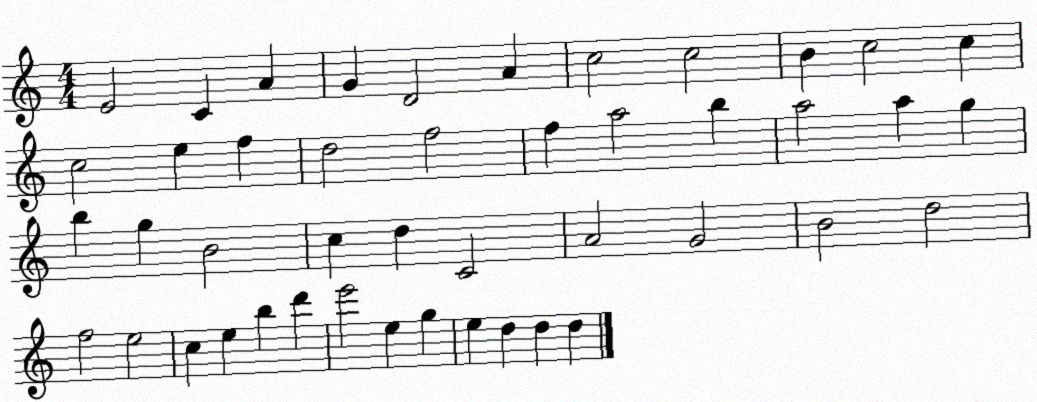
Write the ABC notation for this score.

X:1
T:
M:4/4
L:1/8
K:C
E4 C2 A2 | G2 D4 A2 | c4 c4 | B2 c4 c2 |
c4 e2 f2 | d4 f4 | f2 a4 b2 | a4 a2 g2 |
b2 g2 B4 | c2 d2 C4 | A4 G4 | B4 d4 |
f4 e4 | c2 e2 b2 d'2 | e'4 e2 g2 | e2 d2 d2 d2 |]